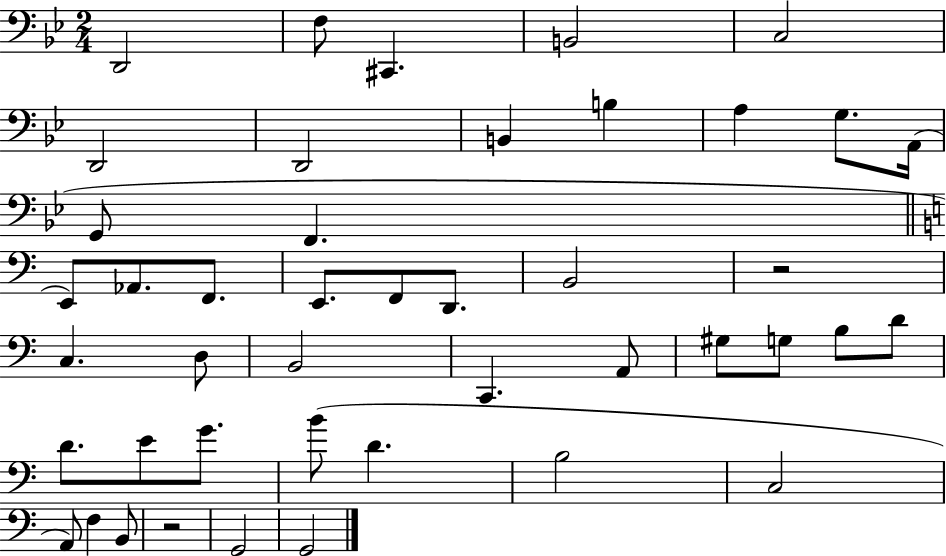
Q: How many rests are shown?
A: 2